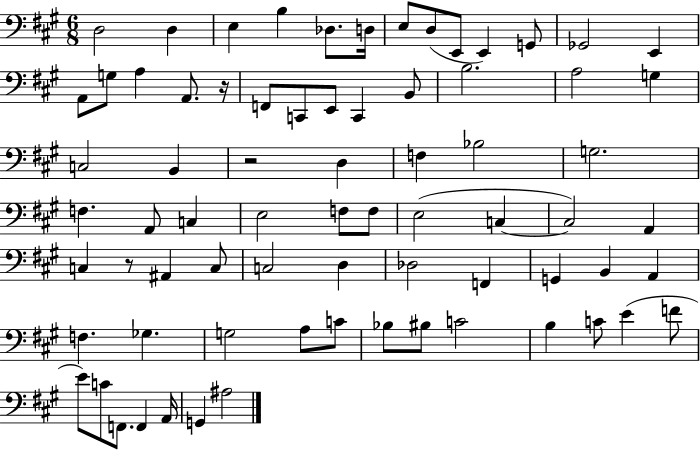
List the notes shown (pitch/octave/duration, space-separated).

D3/h D3/q E3/q B3/q Db3/e. D3/s E3/e D3/e E2/e E2/q G2/e Gb2/h E2/q A2/e G3/e A3/q A2/e. R/s F2/e C2/e E2/e C2/q B2/e B3/h. A3/h G3/q C3/h B2/q R/h D3/q F3/q Bb3/h G3/h. F3/q. A2/e C3/q E3/h F3/e F3/e E3/h C3/q C3/h A2/q C3/q R/e A#2/q C3/e C3/h D3/q Db3/h F2/q G2/q B2/q A2/q F3/q. Gb3/q. G3/h A3/e C4/e Bb3/e B#3/e C4/h B3/q C4/e E4/q F4/e E4/e C4/e F2/e. F2/q A2/s G2/q A#3/h